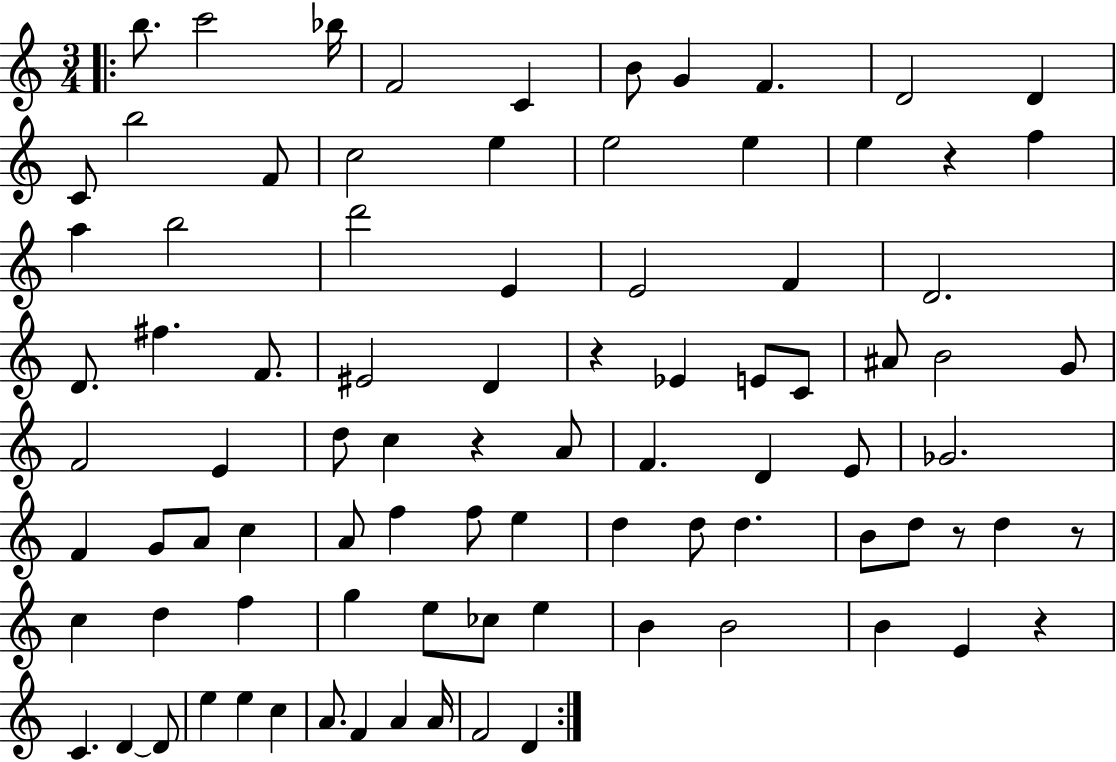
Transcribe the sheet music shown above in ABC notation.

X:1
T:
M:3/4
L:1/8
K:C
|: b3/2 c'4 _b/2 | F4 C2 | B G2 F3 | D4 D2 |
C b4 F | c4 e2 | e4 e2 | e2 z2 f2 |
a2 b4 | d'4 E2 | E4 F2 | D6 |
D3/2 ^f3 =F3/2 | ^E4 D2 | z2 _E2 =E C | ^A B4 G |
F4 E2 | d c2 z2 A | F3 D2 E | _G6 |
F2 G A c2 | A f2 f e2 | d2 d d3 | B d z d2 z |
c2 d2 f2 | g2 e _c e2 | B2 B4 | B2 E2 z2 |
C3 D2- D | e2 e2 c2 | A3/2 F2 A2 A/2 | F4 D2 :|